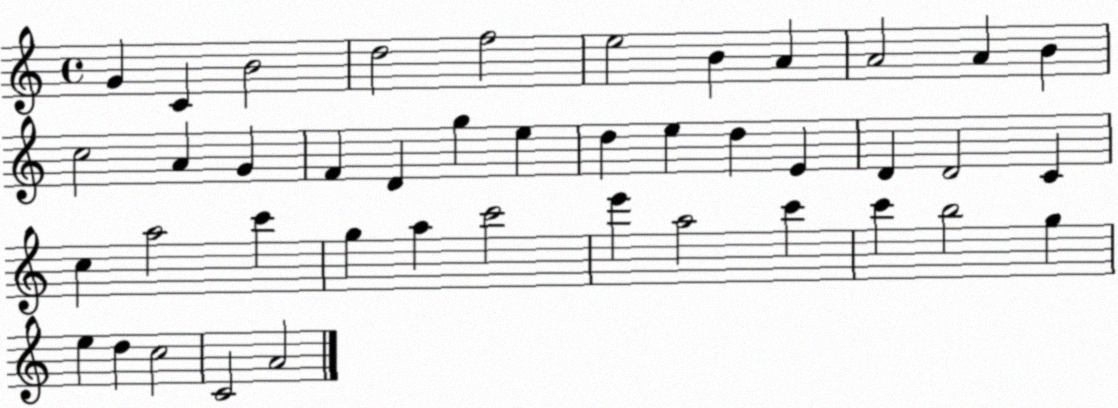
X:1
T:
M:C
L:1/8
K:C
G2 C2 B4 | d4 f4 | e4 B2 A2 | A4 A2 B2 |
c4 A2 G2 | F2 D2 g2 e2 | d2 e2 d2 E2 | D2 D4 C2 |
c2 a4 c'2 | g2 a2 c'4 | e'2 a4 c'2 | c'2 b4 g2 |
e2 d2 c4 | C4 A4 |]